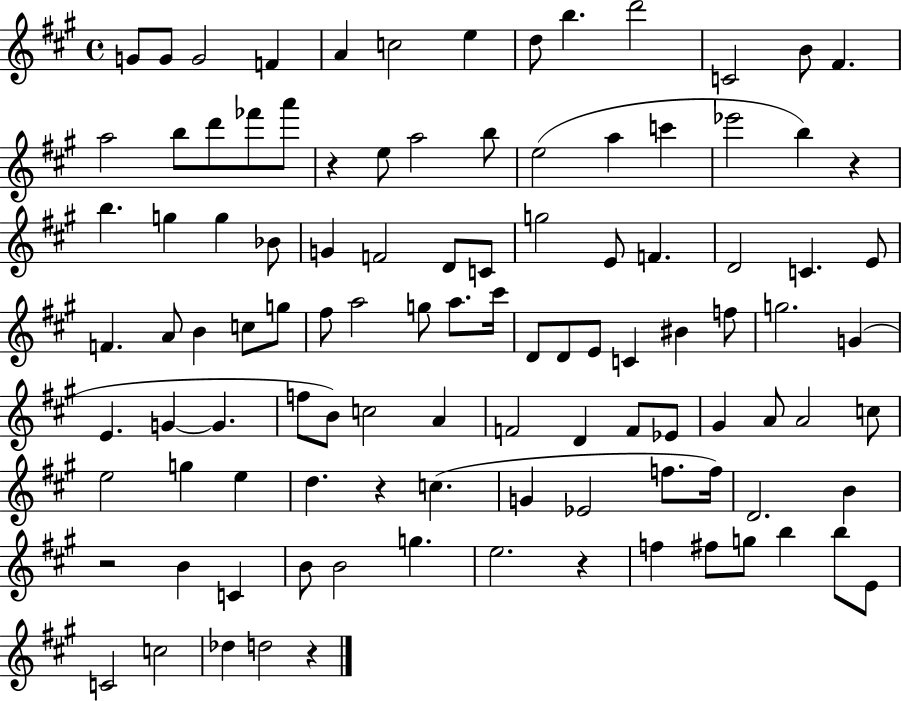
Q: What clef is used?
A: treble